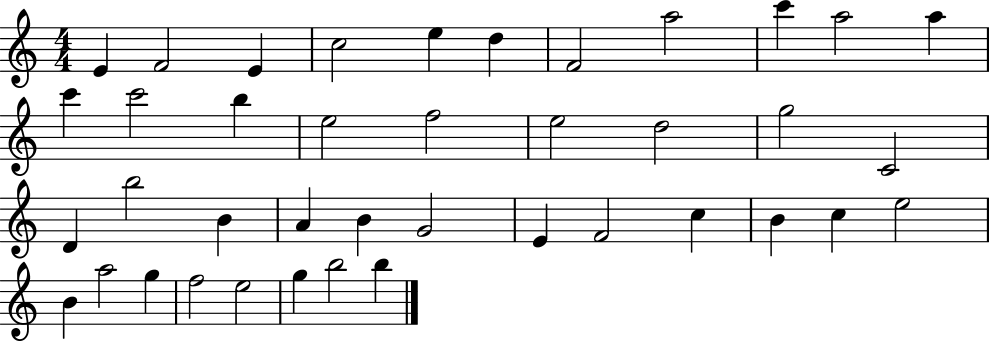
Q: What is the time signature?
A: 4/4